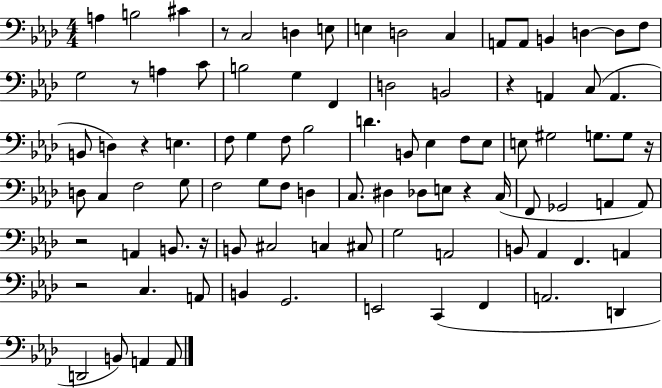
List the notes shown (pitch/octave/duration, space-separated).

A3/q B3/h C#4/q R/e C3/h D3/q E3/e E3/q D3/h C3/q A2/e A2/e B2/q D3/q D3/e F3/e G3/h R/e A3/q C4/e B3/h G3/q F2/q D3/h B2/h R/q A2/q C3/e A2/q. B2/e D3/q R/q E3/q. F3/e G3/q F3/e Bb3/h D4/q. B2/e Eb3/q F3/e Eb3/e E3/e G#3/h G3/e. G3/e R/s D3/e C3/q F3/h G3/e F3/h G3/e F3/e D3/q C3/e. D#3/q Db3/e E3/e R/q C3/s F2/e Gb2/h A2/q A2/e R/h A2/q B2/e. R/s B2/e C#3/h C3/q C#3/e G3/h A2/h B2/e Ab2/q F2/q. A2/q R/h C3/q. A2/e B2/q G2/h. E2/h C2/q F2/q A2/h. D2/q D2/h B2/e A2/q A2/e